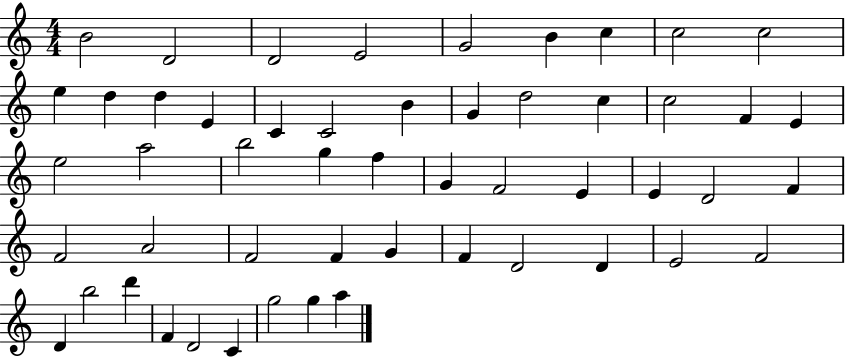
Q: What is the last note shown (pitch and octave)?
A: A5